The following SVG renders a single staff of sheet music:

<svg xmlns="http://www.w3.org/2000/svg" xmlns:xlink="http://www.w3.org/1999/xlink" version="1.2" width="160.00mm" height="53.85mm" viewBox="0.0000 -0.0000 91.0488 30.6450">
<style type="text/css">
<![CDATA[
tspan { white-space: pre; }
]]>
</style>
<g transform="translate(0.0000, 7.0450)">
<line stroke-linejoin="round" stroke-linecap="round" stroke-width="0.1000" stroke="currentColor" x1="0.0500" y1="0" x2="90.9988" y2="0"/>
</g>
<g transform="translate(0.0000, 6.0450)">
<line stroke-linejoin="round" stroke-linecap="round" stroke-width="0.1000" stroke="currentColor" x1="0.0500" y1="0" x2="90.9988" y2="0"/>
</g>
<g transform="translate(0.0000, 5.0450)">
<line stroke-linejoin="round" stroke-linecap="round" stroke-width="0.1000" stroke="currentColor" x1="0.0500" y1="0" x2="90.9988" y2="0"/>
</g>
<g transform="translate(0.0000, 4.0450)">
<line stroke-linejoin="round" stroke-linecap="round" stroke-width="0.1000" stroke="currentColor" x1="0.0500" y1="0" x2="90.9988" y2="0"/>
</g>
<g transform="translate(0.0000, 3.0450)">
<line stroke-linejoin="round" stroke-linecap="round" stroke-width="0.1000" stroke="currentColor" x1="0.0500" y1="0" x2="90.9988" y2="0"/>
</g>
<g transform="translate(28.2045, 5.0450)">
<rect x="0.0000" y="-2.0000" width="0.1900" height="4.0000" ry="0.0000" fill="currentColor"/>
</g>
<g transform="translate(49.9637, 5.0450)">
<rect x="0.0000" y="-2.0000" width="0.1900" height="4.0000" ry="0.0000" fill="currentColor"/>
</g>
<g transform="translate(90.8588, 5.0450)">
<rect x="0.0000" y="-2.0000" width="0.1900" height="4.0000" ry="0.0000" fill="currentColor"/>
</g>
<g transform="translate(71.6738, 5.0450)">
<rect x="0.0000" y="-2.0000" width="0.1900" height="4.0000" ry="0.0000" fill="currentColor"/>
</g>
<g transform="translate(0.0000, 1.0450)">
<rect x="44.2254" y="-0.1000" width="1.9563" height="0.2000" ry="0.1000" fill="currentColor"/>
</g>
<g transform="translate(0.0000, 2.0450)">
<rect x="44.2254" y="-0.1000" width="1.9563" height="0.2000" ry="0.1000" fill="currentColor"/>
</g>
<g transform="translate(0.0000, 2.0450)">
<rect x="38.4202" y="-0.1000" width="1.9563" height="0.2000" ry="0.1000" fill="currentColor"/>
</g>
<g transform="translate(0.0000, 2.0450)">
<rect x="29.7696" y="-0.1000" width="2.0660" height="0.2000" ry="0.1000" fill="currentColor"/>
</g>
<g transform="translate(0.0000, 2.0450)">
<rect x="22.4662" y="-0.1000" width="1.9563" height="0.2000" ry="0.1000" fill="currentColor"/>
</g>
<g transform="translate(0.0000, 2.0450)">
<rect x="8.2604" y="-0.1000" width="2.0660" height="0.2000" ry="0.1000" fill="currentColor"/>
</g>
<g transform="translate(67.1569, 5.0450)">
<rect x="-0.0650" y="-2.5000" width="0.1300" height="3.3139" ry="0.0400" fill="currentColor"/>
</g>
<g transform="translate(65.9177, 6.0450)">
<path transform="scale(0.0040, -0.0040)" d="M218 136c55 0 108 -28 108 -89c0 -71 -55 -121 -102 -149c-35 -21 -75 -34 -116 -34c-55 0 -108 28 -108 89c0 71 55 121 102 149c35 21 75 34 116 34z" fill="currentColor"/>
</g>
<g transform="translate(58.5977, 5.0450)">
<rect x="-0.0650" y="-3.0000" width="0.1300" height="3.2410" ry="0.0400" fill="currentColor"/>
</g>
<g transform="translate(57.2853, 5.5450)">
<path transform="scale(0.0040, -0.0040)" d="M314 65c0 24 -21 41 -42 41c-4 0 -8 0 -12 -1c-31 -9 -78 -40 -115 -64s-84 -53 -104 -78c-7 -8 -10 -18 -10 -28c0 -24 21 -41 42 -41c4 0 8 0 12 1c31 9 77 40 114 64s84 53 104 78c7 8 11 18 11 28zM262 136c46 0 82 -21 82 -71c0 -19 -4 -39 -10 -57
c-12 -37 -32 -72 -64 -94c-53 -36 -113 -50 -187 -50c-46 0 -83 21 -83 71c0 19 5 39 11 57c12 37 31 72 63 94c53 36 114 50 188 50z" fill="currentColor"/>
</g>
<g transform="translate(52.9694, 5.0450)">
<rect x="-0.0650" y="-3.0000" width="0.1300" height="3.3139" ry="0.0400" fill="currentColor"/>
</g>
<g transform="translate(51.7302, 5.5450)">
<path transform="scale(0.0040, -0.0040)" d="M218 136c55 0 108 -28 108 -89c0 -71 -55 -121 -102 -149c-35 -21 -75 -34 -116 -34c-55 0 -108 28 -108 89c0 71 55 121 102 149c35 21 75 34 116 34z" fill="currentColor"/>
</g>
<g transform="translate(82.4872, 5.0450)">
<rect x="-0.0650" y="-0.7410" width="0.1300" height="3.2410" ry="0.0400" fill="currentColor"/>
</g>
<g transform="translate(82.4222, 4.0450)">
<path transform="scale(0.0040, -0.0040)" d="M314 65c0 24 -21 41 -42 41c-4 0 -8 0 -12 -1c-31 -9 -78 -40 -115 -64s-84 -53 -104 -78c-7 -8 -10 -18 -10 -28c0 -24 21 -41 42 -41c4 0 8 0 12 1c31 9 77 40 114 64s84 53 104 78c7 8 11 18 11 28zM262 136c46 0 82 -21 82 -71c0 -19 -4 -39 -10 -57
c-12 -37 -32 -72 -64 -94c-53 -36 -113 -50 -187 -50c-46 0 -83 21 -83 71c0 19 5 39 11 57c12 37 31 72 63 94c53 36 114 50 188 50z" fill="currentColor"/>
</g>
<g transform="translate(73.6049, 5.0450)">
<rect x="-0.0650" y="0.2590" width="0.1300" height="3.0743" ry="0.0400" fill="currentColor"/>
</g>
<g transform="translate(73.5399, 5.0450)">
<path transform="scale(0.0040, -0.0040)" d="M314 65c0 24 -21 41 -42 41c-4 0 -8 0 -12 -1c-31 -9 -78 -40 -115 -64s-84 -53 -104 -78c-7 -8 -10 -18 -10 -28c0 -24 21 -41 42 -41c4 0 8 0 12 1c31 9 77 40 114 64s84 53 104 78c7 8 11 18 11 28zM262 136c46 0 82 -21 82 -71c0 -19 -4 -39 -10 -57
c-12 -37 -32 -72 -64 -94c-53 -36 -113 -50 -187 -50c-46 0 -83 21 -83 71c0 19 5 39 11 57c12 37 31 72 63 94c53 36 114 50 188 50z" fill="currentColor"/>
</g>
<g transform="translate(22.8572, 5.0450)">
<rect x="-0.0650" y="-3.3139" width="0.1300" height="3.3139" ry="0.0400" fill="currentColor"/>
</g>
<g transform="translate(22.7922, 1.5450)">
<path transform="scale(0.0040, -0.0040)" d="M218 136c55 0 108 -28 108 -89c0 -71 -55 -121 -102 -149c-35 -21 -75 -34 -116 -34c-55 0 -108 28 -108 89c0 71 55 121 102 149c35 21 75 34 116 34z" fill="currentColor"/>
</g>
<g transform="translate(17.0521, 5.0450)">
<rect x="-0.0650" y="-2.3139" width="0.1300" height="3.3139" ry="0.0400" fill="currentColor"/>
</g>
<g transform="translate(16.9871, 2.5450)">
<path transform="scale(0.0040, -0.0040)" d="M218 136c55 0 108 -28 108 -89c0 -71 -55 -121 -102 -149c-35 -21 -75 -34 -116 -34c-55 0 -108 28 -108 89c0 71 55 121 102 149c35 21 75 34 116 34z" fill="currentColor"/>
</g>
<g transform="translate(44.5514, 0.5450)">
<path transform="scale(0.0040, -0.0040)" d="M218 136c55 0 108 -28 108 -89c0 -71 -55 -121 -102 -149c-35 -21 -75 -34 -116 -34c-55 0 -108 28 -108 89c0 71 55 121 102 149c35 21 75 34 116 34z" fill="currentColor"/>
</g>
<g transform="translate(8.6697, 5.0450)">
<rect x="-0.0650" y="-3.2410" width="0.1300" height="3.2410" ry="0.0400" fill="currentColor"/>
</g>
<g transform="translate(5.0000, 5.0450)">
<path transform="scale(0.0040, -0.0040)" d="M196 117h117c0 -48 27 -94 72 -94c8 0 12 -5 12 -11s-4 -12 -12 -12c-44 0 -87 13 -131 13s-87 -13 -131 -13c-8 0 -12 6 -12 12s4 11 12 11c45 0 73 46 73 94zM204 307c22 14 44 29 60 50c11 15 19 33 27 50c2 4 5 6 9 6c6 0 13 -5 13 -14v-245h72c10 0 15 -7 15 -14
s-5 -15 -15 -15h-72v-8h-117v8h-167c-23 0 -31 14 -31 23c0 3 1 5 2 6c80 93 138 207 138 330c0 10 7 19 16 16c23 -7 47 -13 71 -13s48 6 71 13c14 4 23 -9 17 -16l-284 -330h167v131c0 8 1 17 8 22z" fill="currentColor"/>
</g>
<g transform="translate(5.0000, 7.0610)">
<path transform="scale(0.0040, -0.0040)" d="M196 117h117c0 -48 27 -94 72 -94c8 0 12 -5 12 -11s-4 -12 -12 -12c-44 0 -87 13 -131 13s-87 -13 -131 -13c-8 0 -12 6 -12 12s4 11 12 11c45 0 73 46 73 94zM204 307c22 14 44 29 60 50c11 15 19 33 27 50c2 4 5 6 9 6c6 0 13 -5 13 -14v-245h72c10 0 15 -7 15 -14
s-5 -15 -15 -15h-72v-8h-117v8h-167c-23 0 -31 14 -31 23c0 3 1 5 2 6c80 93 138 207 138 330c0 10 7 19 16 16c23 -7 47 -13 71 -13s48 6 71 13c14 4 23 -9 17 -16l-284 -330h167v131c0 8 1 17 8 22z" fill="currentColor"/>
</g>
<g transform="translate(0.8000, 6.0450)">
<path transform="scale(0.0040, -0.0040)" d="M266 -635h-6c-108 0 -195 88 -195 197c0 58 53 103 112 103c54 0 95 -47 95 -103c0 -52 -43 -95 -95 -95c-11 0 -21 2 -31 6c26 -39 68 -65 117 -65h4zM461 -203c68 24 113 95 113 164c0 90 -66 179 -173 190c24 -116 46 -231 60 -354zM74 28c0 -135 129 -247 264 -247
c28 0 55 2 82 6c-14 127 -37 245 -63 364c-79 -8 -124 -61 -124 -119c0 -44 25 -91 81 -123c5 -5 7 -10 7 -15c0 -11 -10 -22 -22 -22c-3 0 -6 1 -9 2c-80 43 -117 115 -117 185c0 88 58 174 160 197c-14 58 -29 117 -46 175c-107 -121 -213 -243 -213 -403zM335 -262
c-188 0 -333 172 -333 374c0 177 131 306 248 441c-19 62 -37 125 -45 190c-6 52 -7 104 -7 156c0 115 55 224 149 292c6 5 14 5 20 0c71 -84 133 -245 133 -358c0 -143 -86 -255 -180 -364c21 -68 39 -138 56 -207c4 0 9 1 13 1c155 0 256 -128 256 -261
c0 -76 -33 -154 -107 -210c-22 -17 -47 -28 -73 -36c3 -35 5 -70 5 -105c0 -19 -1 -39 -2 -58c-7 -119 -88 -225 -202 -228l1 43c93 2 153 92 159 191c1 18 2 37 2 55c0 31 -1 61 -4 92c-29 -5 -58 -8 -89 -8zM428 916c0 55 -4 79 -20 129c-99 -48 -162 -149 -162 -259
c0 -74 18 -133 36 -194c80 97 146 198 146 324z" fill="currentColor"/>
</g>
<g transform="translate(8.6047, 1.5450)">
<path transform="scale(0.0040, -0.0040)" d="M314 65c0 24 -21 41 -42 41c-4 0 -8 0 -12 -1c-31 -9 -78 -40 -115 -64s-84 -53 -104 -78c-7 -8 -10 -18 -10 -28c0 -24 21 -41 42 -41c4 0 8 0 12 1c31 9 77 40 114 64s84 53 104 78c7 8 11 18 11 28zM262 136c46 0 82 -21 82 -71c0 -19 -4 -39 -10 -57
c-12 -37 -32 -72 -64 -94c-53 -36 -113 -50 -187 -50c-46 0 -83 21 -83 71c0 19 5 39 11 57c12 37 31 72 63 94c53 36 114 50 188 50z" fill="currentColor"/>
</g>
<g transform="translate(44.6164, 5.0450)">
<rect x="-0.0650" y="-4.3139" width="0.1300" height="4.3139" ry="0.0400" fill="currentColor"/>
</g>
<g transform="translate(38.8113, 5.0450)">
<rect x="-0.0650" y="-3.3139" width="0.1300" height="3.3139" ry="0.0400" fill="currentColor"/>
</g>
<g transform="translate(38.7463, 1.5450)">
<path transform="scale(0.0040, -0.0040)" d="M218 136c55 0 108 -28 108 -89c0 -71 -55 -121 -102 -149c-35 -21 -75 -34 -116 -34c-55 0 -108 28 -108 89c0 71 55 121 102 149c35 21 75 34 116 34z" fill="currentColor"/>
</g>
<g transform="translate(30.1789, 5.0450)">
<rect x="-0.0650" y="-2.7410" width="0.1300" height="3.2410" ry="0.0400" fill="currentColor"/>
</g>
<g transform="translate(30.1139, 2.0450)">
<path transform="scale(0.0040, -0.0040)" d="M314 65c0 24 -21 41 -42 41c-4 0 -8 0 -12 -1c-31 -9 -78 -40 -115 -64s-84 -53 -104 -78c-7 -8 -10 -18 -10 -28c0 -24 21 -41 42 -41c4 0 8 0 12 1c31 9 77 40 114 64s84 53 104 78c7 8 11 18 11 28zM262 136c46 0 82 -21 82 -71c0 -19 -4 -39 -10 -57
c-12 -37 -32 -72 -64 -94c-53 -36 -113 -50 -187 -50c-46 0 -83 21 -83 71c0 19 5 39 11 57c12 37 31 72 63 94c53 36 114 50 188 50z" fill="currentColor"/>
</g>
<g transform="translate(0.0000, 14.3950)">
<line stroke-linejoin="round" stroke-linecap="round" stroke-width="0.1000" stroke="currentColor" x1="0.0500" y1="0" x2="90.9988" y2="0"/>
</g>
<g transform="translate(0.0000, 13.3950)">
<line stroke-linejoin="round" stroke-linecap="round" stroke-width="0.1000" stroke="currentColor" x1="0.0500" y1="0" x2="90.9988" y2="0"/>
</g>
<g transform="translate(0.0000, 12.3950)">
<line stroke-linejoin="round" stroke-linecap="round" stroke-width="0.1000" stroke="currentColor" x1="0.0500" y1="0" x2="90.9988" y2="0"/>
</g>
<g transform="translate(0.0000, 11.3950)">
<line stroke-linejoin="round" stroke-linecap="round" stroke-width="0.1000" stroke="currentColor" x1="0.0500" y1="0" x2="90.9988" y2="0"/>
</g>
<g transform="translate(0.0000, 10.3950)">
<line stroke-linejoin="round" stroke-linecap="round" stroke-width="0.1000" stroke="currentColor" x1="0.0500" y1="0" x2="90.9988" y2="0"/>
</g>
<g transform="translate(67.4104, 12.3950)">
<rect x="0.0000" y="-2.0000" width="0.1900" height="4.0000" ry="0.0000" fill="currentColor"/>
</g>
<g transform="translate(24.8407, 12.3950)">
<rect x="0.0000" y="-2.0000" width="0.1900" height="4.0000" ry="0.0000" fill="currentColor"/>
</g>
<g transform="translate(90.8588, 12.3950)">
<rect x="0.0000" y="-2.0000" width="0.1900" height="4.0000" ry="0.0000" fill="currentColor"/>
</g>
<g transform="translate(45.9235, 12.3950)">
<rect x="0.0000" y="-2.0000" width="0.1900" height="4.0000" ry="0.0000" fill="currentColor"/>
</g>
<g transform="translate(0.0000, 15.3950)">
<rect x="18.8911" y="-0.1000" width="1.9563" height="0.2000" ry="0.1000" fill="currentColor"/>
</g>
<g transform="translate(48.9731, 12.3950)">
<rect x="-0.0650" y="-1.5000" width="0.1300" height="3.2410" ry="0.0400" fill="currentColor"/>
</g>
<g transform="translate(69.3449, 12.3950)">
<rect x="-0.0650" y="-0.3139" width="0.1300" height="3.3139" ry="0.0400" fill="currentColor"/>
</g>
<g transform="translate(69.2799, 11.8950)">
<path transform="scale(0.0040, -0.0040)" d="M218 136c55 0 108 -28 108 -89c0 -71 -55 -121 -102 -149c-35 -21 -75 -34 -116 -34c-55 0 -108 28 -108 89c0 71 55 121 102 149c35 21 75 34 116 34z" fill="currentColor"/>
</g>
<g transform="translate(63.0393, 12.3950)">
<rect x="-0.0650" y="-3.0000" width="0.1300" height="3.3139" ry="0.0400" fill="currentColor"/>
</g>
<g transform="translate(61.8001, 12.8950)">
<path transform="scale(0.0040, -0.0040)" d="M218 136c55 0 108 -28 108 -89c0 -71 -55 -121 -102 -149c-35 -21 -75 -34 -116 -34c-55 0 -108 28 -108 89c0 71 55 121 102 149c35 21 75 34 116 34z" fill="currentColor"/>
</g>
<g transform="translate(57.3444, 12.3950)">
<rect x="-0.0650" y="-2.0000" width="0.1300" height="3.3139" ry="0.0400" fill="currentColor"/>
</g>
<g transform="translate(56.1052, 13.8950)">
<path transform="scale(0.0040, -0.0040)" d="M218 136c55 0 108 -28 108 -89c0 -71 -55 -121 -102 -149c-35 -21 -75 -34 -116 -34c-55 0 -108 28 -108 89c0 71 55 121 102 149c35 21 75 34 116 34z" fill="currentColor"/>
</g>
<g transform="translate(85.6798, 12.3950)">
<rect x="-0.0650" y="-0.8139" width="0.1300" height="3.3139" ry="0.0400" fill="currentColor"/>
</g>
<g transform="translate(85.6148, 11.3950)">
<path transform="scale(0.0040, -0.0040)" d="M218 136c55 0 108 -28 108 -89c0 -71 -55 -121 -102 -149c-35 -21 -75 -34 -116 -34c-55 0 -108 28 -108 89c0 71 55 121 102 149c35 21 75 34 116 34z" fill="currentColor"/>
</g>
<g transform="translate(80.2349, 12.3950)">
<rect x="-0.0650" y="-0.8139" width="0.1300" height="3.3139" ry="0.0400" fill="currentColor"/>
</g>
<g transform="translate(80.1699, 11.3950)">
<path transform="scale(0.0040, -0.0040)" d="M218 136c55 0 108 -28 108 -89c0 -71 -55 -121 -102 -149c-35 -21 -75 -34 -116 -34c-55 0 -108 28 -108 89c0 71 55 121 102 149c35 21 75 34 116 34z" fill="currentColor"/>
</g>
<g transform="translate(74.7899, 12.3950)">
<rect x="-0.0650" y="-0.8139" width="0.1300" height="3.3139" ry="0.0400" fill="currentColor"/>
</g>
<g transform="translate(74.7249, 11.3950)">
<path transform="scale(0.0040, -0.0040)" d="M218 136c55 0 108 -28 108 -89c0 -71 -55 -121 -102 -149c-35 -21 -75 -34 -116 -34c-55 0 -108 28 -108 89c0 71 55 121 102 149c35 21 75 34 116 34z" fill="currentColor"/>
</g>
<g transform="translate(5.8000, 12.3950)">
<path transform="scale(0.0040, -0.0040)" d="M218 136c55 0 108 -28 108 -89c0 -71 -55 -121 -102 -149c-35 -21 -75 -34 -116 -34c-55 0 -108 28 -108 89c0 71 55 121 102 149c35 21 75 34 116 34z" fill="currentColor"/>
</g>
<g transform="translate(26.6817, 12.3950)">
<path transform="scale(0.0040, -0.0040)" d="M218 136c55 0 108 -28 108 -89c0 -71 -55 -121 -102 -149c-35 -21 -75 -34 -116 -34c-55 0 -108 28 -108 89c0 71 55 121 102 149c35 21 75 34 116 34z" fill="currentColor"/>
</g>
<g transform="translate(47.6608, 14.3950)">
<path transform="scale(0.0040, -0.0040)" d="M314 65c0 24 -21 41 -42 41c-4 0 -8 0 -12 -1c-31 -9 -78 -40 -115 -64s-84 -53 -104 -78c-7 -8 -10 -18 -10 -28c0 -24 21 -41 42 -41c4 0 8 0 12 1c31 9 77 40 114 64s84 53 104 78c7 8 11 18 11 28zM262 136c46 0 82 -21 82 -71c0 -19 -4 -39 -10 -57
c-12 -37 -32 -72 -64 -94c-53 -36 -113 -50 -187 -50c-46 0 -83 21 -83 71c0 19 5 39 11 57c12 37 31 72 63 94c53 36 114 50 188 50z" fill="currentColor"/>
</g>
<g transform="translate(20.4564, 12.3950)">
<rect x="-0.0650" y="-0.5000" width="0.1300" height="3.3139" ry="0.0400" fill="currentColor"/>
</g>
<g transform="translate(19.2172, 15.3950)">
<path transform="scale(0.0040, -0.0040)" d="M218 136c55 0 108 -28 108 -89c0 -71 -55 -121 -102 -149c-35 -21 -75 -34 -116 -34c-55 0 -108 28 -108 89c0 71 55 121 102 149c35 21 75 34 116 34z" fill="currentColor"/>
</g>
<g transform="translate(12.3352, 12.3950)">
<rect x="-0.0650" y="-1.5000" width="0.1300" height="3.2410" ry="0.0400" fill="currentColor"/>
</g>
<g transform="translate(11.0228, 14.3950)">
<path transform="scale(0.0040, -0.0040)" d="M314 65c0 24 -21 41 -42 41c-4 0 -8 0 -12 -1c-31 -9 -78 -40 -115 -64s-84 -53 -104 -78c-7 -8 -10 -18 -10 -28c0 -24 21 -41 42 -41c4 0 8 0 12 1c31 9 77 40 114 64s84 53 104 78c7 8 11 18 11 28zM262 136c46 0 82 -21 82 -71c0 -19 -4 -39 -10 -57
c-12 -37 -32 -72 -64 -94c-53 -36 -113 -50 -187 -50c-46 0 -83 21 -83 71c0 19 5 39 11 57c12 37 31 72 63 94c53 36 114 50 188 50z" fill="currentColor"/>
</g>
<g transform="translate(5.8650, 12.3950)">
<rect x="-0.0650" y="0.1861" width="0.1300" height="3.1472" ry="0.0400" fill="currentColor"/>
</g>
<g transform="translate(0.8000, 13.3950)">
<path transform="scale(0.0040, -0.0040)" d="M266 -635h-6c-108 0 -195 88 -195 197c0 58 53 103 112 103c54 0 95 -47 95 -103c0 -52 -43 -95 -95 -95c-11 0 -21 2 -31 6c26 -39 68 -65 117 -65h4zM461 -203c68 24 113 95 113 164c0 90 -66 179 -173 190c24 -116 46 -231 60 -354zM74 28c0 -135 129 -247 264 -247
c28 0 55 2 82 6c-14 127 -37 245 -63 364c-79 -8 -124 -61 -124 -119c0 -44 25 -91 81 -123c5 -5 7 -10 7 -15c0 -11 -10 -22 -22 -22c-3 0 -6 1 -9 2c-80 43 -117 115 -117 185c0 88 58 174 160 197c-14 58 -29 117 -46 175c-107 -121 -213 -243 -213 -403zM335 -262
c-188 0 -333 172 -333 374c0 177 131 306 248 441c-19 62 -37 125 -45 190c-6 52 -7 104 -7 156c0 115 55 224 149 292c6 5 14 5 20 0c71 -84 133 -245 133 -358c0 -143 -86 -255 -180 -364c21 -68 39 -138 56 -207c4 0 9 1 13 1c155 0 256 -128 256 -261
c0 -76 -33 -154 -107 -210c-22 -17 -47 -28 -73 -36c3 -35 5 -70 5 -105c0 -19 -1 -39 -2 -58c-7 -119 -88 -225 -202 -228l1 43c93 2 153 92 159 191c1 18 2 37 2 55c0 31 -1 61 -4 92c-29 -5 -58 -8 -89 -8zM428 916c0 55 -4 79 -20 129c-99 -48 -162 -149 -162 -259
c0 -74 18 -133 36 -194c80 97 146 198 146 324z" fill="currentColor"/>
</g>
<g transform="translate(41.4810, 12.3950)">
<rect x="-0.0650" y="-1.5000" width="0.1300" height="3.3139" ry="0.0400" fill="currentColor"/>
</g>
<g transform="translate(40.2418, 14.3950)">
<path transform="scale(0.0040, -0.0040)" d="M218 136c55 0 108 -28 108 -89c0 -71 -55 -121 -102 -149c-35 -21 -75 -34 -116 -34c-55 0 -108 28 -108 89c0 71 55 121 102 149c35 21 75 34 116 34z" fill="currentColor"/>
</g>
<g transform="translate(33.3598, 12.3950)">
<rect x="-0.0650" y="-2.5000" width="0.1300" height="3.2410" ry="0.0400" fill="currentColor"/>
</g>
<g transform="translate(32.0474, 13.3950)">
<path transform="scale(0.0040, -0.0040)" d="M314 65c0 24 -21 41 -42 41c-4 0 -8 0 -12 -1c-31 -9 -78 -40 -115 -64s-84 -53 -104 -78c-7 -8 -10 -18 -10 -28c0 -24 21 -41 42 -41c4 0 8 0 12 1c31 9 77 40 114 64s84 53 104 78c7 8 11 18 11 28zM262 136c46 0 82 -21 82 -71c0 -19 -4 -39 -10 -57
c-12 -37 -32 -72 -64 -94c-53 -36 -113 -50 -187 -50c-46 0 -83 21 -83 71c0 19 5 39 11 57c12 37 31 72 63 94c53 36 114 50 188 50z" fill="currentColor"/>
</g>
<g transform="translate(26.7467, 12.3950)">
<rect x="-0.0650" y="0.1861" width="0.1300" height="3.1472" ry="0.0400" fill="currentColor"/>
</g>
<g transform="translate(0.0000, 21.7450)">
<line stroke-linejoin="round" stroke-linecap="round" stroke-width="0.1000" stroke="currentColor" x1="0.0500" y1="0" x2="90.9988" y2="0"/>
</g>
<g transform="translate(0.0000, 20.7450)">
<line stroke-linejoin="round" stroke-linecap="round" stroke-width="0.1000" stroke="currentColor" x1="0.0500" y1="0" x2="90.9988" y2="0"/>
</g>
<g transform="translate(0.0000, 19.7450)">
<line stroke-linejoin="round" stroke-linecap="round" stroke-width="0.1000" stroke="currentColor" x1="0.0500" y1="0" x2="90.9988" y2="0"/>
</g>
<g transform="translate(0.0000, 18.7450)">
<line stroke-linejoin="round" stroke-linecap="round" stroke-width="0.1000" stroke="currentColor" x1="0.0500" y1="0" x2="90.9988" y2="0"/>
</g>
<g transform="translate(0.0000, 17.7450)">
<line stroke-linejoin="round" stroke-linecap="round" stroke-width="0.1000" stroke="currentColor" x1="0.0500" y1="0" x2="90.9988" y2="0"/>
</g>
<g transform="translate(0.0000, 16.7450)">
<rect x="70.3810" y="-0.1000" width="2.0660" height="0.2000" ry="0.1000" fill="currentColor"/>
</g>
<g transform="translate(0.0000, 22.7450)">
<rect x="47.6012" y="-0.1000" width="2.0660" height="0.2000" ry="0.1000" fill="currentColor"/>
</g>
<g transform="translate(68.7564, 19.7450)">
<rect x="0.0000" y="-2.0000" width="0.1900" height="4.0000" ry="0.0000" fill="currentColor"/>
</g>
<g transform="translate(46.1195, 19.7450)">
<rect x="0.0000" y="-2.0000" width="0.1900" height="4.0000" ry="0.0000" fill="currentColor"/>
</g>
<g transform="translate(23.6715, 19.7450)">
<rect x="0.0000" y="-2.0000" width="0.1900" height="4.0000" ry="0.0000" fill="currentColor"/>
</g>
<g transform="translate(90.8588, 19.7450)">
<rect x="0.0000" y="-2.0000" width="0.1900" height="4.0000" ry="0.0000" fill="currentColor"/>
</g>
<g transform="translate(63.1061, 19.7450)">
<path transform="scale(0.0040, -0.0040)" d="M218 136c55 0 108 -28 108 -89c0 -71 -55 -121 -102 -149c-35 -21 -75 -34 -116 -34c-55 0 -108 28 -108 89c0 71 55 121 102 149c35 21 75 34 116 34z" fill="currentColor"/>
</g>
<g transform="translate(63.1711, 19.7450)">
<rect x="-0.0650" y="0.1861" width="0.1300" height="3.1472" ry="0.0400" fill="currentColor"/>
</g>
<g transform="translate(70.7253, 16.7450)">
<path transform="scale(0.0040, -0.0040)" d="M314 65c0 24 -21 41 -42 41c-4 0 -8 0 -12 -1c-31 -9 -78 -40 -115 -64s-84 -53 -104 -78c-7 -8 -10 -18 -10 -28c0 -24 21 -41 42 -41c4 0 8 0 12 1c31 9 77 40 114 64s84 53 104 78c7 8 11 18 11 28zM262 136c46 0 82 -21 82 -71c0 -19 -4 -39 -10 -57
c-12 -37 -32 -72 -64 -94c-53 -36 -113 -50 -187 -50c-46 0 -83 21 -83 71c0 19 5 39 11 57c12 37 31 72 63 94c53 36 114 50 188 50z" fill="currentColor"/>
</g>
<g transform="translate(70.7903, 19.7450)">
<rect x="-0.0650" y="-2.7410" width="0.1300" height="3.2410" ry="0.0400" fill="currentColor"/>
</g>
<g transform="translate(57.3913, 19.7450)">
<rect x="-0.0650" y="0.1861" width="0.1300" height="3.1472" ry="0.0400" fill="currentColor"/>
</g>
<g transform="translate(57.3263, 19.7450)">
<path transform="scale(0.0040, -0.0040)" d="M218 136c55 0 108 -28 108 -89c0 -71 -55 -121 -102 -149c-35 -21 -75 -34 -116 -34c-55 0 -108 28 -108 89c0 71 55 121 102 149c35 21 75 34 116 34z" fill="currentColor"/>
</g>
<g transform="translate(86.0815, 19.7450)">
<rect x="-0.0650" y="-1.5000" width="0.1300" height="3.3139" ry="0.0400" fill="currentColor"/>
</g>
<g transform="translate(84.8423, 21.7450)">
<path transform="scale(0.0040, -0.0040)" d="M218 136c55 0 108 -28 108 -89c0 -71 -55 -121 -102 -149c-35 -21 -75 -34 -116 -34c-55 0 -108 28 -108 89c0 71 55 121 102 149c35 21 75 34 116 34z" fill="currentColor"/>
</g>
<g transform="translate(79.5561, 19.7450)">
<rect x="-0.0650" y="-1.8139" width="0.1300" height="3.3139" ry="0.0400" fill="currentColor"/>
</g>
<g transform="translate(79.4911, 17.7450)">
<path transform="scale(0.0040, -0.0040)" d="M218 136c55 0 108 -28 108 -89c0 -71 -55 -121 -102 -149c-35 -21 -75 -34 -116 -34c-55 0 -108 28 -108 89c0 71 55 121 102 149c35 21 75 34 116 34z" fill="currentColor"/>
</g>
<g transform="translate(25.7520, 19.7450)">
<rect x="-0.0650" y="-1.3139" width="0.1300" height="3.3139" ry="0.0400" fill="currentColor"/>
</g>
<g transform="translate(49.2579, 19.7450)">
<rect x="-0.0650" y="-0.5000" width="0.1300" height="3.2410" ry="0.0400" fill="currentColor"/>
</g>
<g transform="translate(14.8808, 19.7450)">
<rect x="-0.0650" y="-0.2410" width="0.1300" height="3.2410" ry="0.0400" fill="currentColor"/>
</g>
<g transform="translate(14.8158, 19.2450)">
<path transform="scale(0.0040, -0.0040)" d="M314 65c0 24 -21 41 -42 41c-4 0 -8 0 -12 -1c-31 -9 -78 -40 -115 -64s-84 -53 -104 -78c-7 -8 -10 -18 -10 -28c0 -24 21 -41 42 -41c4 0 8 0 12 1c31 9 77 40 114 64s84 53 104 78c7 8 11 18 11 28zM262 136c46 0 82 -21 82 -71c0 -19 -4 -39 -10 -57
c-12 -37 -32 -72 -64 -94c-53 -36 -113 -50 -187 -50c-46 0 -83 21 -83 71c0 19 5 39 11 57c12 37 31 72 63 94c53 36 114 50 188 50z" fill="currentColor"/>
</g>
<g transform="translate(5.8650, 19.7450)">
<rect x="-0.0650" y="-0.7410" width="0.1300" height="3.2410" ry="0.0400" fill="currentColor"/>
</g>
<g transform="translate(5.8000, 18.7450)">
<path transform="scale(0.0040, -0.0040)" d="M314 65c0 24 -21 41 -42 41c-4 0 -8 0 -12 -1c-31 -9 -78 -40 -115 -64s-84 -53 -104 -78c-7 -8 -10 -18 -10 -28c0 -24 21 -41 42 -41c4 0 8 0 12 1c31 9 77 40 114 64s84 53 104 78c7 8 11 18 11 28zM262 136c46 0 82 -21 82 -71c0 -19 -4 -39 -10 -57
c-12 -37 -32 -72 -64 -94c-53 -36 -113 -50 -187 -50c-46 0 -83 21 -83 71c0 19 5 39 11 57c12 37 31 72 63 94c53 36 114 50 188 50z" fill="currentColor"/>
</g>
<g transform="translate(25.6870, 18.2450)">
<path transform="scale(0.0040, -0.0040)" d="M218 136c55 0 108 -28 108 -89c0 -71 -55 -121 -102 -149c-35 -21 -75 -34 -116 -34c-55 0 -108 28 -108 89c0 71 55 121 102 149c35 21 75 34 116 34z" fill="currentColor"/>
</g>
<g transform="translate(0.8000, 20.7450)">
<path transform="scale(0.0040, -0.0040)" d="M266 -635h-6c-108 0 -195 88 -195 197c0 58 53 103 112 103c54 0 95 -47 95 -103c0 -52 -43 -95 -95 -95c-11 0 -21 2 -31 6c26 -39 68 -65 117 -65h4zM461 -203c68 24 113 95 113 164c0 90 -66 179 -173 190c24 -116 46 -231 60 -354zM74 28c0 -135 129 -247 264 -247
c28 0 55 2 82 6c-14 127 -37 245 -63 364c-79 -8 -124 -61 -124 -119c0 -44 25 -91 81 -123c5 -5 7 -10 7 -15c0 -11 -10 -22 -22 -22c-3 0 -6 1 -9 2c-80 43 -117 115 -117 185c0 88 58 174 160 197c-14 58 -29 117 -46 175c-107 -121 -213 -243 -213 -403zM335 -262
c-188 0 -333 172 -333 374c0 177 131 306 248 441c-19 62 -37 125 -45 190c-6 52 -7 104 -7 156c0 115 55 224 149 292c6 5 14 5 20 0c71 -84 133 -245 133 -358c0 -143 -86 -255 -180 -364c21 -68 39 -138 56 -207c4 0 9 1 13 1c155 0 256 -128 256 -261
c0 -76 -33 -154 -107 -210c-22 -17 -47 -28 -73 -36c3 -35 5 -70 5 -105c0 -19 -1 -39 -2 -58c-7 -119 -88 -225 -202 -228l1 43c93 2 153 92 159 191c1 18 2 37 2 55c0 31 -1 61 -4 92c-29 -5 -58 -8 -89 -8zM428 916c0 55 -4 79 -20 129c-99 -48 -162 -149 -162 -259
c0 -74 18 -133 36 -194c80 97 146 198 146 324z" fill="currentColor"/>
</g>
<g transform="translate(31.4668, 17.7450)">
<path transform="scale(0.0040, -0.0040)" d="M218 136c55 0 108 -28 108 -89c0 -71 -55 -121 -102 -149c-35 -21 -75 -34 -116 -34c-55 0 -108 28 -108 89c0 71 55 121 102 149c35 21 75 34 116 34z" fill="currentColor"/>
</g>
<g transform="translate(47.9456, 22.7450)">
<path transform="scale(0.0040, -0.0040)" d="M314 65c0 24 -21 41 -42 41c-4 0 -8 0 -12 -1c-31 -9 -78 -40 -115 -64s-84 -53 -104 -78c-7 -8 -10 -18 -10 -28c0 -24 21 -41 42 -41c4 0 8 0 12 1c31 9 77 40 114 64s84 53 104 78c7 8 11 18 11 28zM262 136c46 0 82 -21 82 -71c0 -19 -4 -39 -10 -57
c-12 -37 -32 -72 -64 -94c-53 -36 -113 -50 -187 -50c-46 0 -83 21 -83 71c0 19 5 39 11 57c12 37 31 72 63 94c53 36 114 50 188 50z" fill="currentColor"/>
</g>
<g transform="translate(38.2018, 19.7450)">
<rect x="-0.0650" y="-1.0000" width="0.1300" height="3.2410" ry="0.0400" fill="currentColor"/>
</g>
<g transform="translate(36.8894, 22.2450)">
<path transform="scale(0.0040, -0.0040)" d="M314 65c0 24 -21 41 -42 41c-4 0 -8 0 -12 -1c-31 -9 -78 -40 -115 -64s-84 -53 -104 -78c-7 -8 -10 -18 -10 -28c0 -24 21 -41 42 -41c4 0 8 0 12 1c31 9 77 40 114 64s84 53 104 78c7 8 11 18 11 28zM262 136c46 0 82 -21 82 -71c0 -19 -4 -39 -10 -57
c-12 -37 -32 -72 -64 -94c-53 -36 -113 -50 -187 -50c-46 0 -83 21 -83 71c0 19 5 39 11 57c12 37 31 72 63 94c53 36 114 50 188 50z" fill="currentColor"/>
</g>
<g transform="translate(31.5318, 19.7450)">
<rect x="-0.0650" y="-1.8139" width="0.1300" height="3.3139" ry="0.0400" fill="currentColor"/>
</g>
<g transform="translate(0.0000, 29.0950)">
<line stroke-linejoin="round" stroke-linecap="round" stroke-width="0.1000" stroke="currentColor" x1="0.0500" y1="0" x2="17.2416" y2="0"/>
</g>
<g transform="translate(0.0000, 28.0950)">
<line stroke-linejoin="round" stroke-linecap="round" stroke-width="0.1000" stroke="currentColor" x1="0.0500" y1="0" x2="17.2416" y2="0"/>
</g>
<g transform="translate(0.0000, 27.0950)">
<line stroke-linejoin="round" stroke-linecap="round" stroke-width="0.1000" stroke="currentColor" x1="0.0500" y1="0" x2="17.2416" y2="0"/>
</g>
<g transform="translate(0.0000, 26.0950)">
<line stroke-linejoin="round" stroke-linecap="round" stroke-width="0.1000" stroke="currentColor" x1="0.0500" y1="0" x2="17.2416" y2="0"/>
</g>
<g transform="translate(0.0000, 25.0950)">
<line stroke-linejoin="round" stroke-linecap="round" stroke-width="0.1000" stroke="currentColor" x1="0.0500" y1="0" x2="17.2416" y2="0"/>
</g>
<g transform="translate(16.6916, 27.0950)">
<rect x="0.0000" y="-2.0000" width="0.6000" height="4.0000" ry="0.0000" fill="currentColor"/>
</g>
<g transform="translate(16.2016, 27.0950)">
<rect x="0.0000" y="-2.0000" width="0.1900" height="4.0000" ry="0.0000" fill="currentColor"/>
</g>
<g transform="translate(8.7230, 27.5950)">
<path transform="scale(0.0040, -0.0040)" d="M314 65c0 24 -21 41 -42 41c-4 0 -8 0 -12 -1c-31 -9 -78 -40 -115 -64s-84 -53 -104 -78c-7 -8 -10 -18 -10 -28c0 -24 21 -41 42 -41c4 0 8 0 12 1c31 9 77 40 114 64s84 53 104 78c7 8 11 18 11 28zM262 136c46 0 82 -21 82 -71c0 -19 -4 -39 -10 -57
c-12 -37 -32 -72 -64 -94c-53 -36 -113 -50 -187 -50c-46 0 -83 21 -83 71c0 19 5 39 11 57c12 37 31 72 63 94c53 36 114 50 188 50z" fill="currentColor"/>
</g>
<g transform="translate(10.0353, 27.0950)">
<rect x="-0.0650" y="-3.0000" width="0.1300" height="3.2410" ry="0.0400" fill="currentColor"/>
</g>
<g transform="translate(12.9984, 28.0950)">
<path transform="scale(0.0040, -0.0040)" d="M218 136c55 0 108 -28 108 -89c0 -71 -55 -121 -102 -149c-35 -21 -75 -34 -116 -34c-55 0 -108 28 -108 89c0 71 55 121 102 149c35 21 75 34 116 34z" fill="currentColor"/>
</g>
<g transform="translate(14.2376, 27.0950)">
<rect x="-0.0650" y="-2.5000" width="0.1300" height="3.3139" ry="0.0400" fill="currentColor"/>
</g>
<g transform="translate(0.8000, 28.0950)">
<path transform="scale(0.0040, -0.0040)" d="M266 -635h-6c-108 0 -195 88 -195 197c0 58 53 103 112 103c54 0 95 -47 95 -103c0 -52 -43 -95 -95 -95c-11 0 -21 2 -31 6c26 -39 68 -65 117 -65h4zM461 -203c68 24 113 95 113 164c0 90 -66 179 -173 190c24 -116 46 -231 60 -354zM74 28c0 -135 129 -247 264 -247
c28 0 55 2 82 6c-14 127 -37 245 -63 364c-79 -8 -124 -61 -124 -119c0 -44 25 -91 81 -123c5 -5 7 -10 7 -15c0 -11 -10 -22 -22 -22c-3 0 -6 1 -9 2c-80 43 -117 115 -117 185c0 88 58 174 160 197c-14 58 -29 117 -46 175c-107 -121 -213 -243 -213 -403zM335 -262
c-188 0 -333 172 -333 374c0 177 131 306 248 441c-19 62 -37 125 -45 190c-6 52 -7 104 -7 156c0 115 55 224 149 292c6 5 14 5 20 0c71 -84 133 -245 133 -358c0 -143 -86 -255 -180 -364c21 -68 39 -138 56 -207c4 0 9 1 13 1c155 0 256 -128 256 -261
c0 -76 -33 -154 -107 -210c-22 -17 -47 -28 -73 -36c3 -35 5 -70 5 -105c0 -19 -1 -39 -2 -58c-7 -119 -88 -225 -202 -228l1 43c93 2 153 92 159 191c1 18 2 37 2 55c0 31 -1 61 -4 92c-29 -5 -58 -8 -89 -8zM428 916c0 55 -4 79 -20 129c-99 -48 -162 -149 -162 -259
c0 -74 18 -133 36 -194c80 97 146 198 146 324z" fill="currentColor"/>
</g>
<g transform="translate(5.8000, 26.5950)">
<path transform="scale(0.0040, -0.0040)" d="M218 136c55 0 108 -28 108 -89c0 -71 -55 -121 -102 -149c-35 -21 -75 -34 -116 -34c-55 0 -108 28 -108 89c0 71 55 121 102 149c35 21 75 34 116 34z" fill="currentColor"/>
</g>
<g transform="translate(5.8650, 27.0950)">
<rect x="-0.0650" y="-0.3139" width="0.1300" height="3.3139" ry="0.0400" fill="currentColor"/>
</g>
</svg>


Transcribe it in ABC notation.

X:1
T:
M:4/4
L:1/8
K:C
b4 g2 b2 | a4 b2 d'2 | A2 A4 G2 | B4 d4 |
B2 E4 C2 | B2 G4 E2 | E4 F2 A2 | c2 d2 d2 d2 |
d4 c4 | e2 f2 D4 | C4 B2 B2 | a4 f2 E2 |
c2 A4 G2 |]